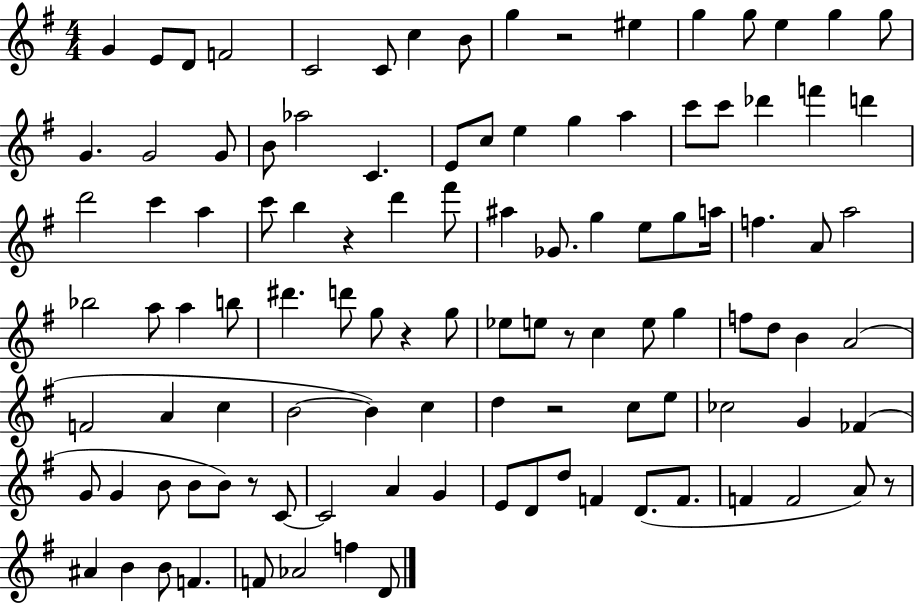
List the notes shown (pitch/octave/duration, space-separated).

G4/q E4/e D4/e F4/h C4/h C4/e C5/q B4/e G5/q R/h E#5/q G5/q G5/e E5/q G5/q G5/e G4/q. G4/h G4/e B4/e Ab5/h C4/q. E4/e C5/e E5/q G5/q A5/q C6/e C6/e Db6/q F6/q D6/q D6/h C6/q A5/q C6/e B5/q R/q D6/q F#6/e A#5/q Gb4/e. G5/q E5/e G5/e A5/s F5/q. A4/e A5/h Bb5/h A5/e A5/q B5/e D#6/q. D6/e G5/e R/q G5/e Eb5/e E5/e R/e C5/q E5/e G5/q F5/e D5/e B4/q A4/h F4/h A4/q C5/q B4/h B4/q C5/q D5/q R/h C5/e E5/e Cb5/h G4/q Fb4/q G4/e G4/q B4/e B4/e B4/e R/e C4/e C4/h A4/q G4/q E4/e D4/e D5/e F4/q D4/e. F4/e. F4/q F4/h A4/e R/e A#4/q B4/q B4/e F4/q. F4/e Ab4/h F5/q D4/e